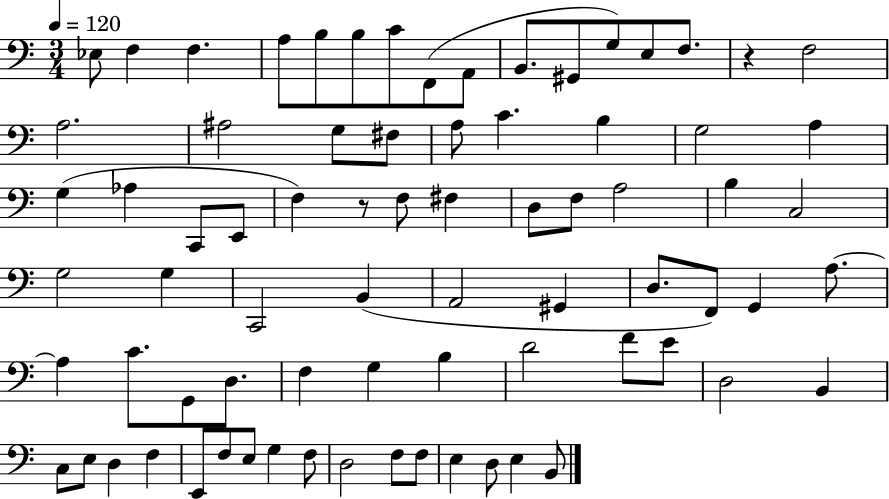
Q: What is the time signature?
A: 3/4